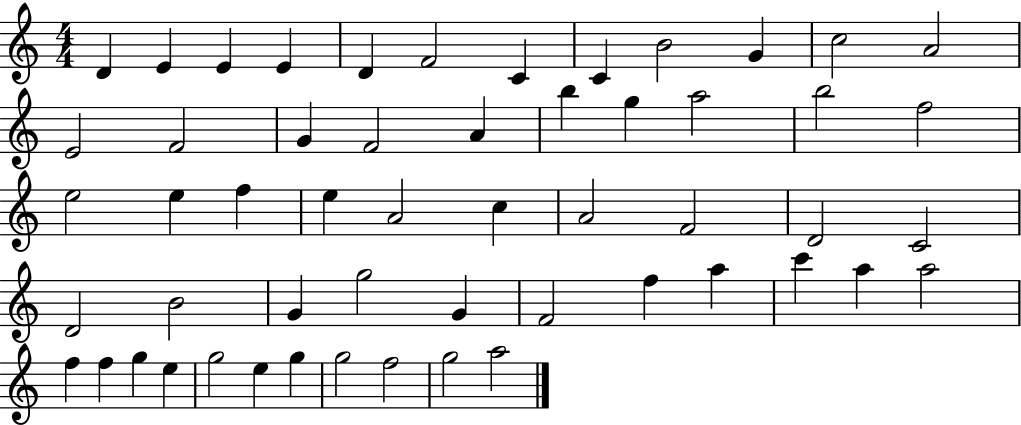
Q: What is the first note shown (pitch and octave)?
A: D4